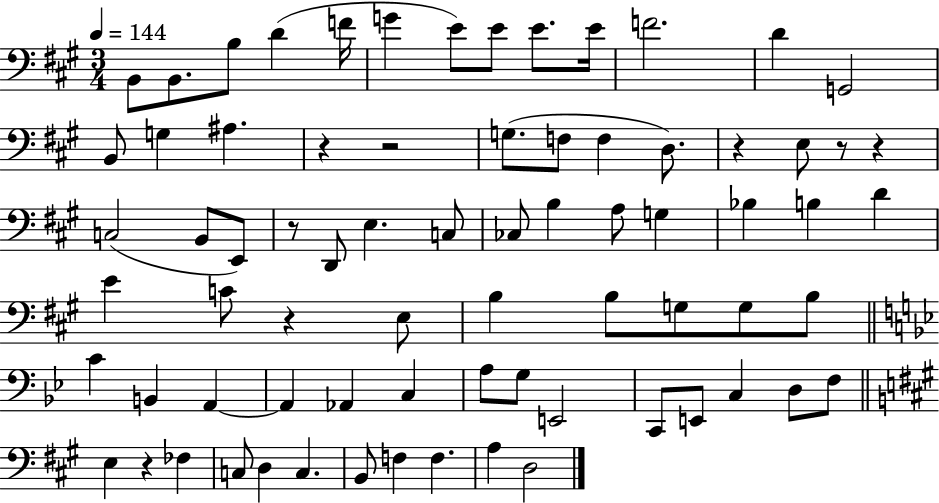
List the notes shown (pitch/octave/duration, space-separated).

B2/e B2/e. B3/e D4/q F4/s G4/q E4/e E4/e E4/e. E4/s F4/h. D4/q G2/h B2/e G3/q A#3/q. R/q R/h G3/e. F3/e F3/q D3/e. R/q E3/e R/e R/q C3/h B2/e E2/e R/e D2/e E3/q. C3/e Cb3/e B3/q A3/e G3/q Bb3/q B3/q D4/q E4/q C4/e R/q E3/e B3/q B3/e G3/e G3/e B3/e C4/q B2/q A2/q A2/q Ab2/q C3/q A3/e G3/e E2/h C2/e E2/e C3/q D3/e F3/e E3/q R/q Fb3/q C3/e D3/q C3/q. B2/e F3/q F3/q. A3/q D3/h